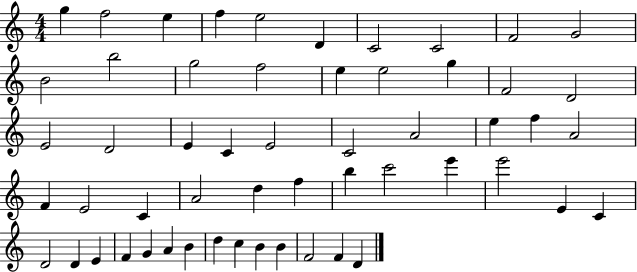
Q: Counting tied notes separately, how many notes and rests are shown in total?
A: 55